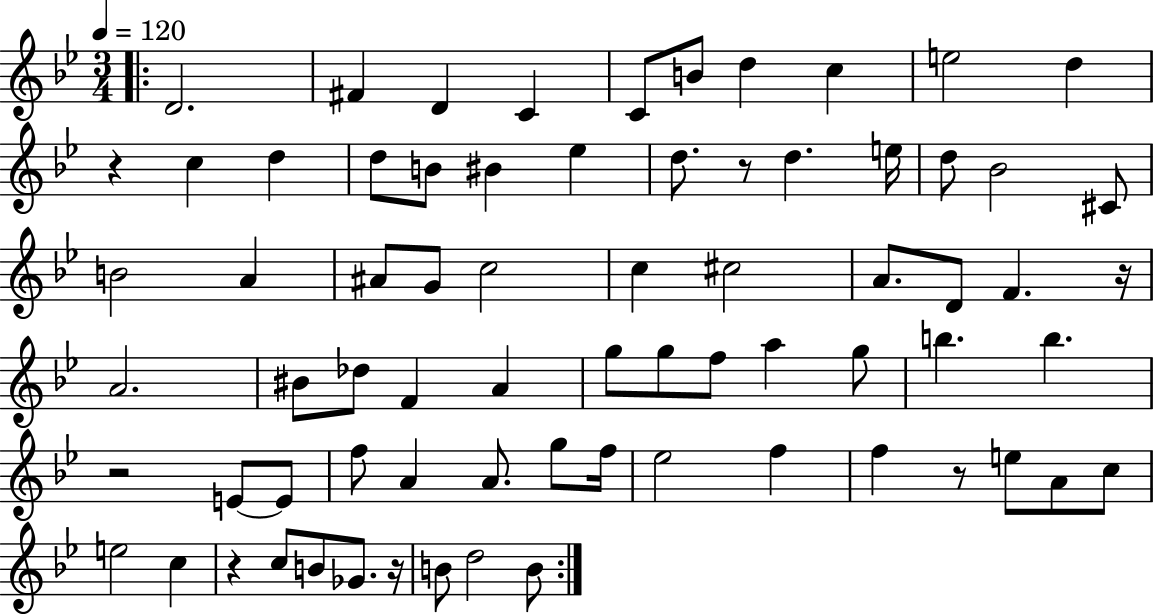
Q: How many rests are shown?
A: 7